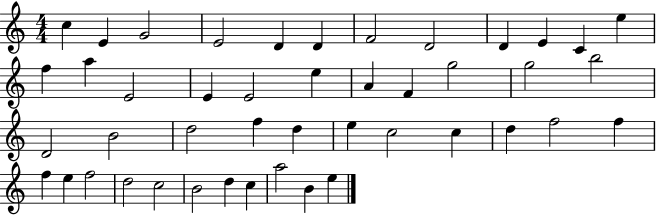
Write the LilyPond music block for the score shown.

{
  \clef treble
  \numericTimeSignature
  \time 4/4
  \key c \major
  c''4 e'4 g'2 | e'2 d'4 d'4 | f'2 d'2 | d'4 e'4 c'4 e''4 | \break f''4 a''4 e'2 | e'4 e'2 e''4 | a'4 f'4 g''2 | g''2 b''2 | \break d'2 b'2 | d''2 f''4 d''4 | e''4 c''2 c''4 | d''4 f''2 f''4 | \break f''4 e''4 f''2 | d''2 c''2 | b'2 d''4 c''4 | a''2 b'4 e''4 | \break \bar "|."
}